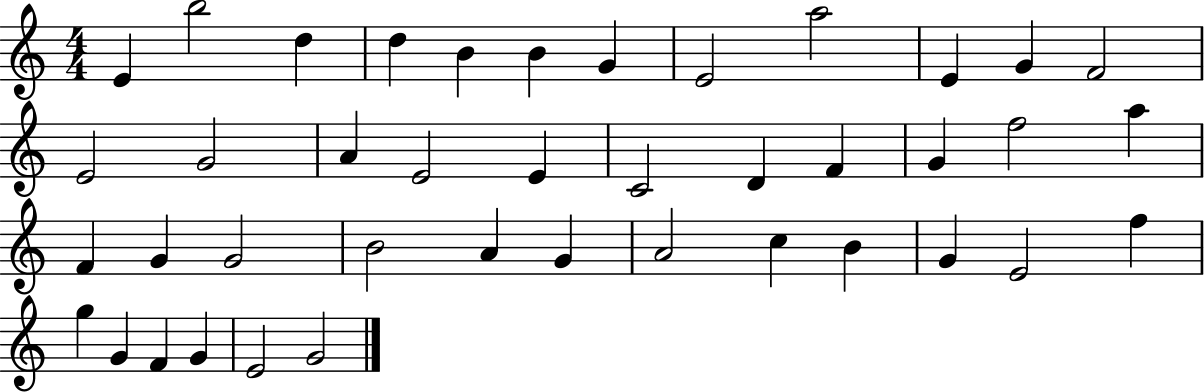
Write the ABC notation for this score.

X:1
T:
M:4/4
L:1/8
K:C
E2 b4 d2 | d2 B2 B2 G2 | E4 a4 | E2 G2 F4 |
E4 G4 | A2 E4 E2 | C4 D2 F2 | G2 f4 a2 |
F2 G2 G4 | B4 A2 G2 | A4 c2 B2 | G2 E4 f2 |
g2 G2 F2 G2 | E4 G4 |]